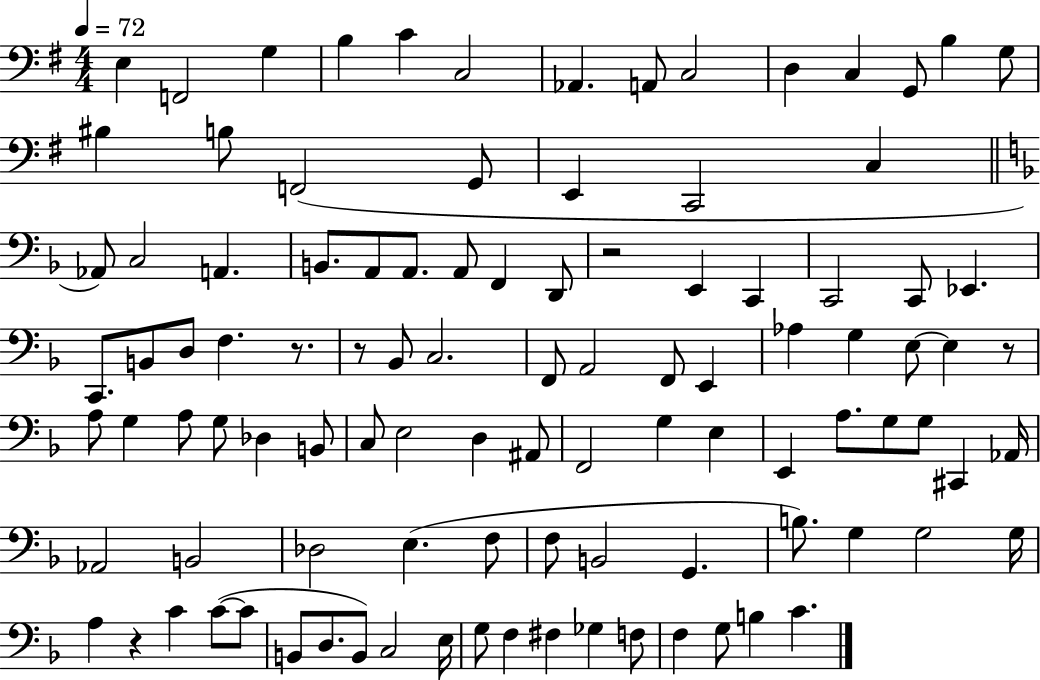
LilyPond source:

{
  \clef bass
  \numericTimeSignature
  \time 4/4
  \key g \major
  \tempo 4 = 72
  e4 f,2 g4 | b4 c'4 c2 | aes,4. a,8 c2 | d4 c4 g,8 b4 g8 | \break bis4 b8 f,2( g,8 | e,4 c,2 c4 | \bar "||" \break \key f \major aes,8) c2 a,4. | b,8. a,8 a,8. a,8 f,4 d,8 | r2 e,4 c,4 | c,2 c,8 ees,4. | \break c,8. b,8 d8 f4. r8. | r8 bes,8 c2. | f,8 a,2 f,8 e,4 | aes4 g4 e8~ e4 r8 | \break a8 g4 a8 g8 des4 b,8 | c8 e2 d4 ais,8 | f,2 g4 e4 | e,4 a8. g8 g8 cis,4 aes,16 | \break aes,2 b,2 | des2 e4.( f8 | f8 b,2 g,4. | b8.) g4 g2 g16 | \break a4 r4 c'4 c'8~( c'8 | b,8 d8. b,8) c2 e16 | g8 f4 fis4 ges4 f8 | f4 g8 b4 c'4. | \break \bar "|."
}